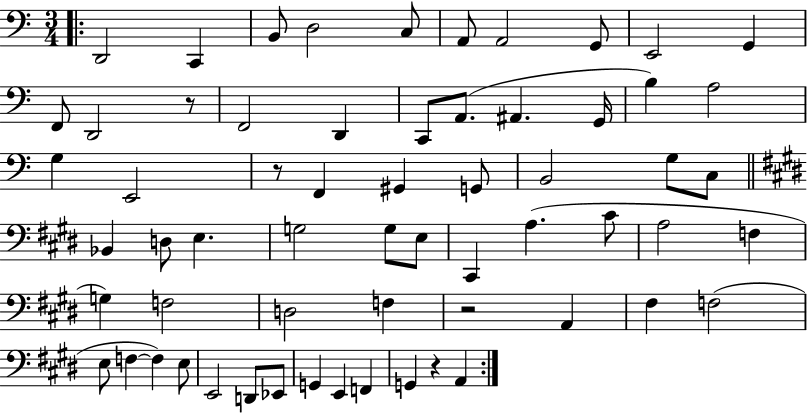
D2/h C2/q B2/e D3/h C3/e A2/e A2/h G2/e E2/h G2/q F2/e D2/h R/e F2/h D2/q C2/e A2/e. A#2/q. G2/s B3/q A3/h G3/q E2/h R/e F2/q G#2/q G2/e B2/h G3/e C3/e Bb2/q D3/e E3/q. G3/h G3/e E3/e C#2/q A3/q. C#4/e A3/h F3/q G3/q F3/h D3/h F3/q R/h A2/q F#3/q F3/h E3/e F3/q F3/q E3/e E2/h D2/e Eb2/e G2/q E2/q F2/q G2/q R/q A2/q